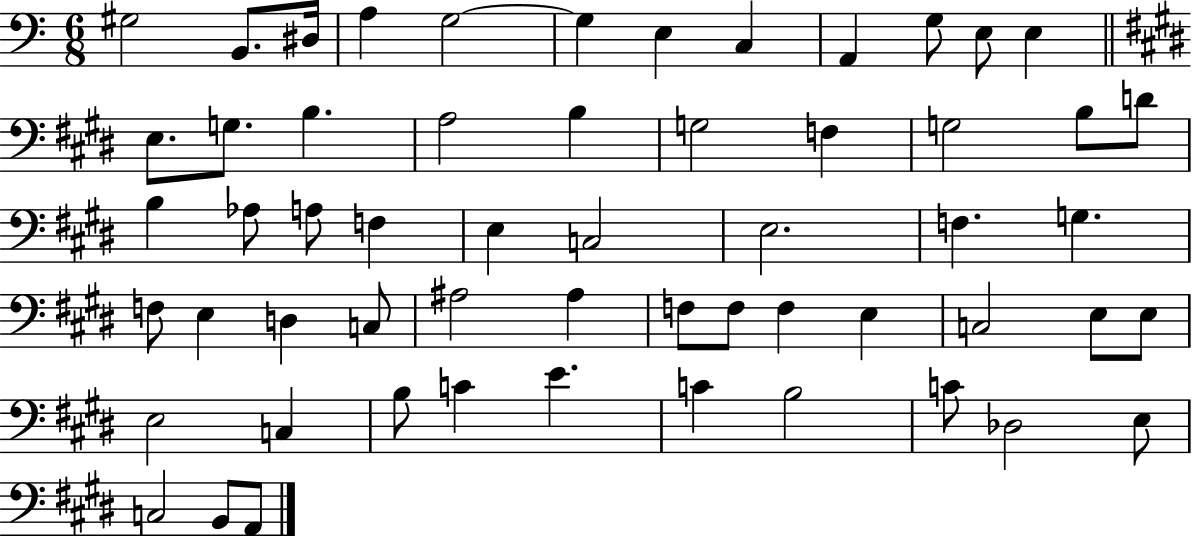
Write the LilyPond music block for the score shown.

{
  \clef bass
  \numericTimeSignature
  \time 6/8
  \key c \major
  gis2 b,8. dis16 | a4 g2~ | g4 e4 c4 | a,4 g8 e8 e4 | \break \bar "||" \break \key e \major e8. g8. b4. | a2 b4 | g2 f4 | g2 b8 d'8 | \break b4 aes8 a8 f4 | e4 c2 | e2. | f4. g4. | \break f8 e4 d4 c8 | ais2 ais4 | f8 f8 f4 e4 | c2 e8 e8 | \break e2 c4 | b8 c'4 e'4. | c'4 b2 | c'8 des2 e8 | \break c2 b,8 a,8 | \bar "|."
}